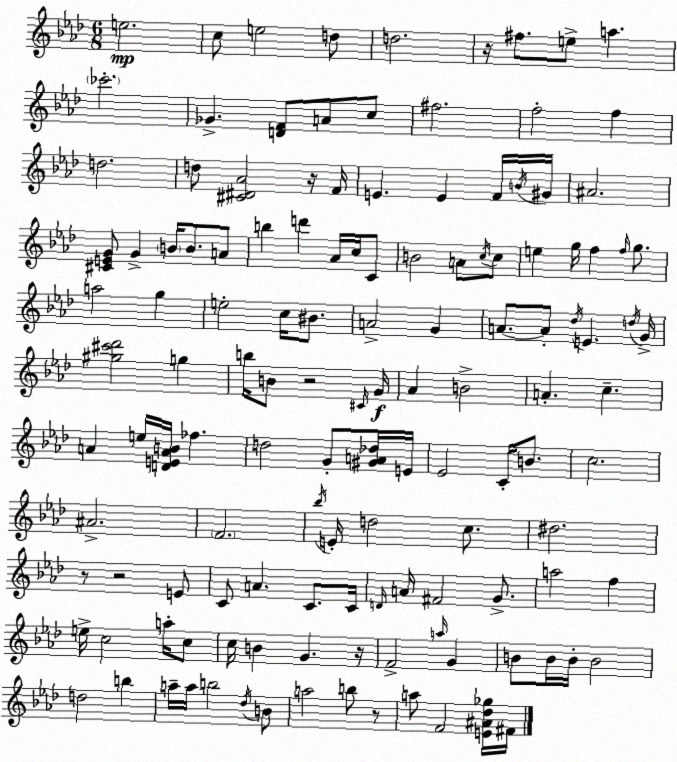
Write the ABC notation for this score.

X:1
T:
M:6/8
L:1/8
K:Ab
!mp!=e6 | c =e4 =d | =d6 | z/2 ^f3/2 !accent!=e =a3 |
._c'6 | !accent!_G3 [=DF] =A c | ^f6 | .f4 f2 |
=d6 | =d [^C^DA]4 z/2 F/2 | =E3 =E2 F/2 {/=B/2} ^G/2 | ^A6 |
[^C=EG] !accent!G2 =B/2 =B3/2 =A | =b2 =d'2 A/2 c/2 C | =B4 =A {/c/2} c | =e2 g/2 f2 {f/2} g3/2 |
=a4 g2 | .=e4 c/2 ^B3/2 | !accent!=A4 G2 | =A3/2- .=A {/d/2} =E3 {/=d/2} !accent!G/2 |
[^g^c'd']4 =g2 | =b/2 =B z4 {^C/2} !f!G/2 | A2 !accent!=B4 | .=A3 !tenuto!c3 |
=A2 =e/2 [=D=E=A=B]/2 _f3 | =d4 .G [^G=A_d]/2 =E/2 | E4 .C/2 =B3/2 | c6 |
!accent!^A6 | F6 | {/b/2} .=E/2 =d4 c3/2 | ^d6 |
z z4 =E | C =A3 C3/2 C/2 | {=D/2} =A/2 ^F4 !accent!G3/2 | =a4 f2 |
!accent!=e/2 c4 .=a/2 c | c/2 =B2 G3 z/2 | !accent!F4 {=a/2} G2 | =B =B/2 .=B/2 =B4 |
=d4 =b2 | !tenuto!=a/2 =a/2 =b4 {/d/2} =B | =a4 =b z | =a F4 [=E^Ad_g]/2 ^F/2 |]